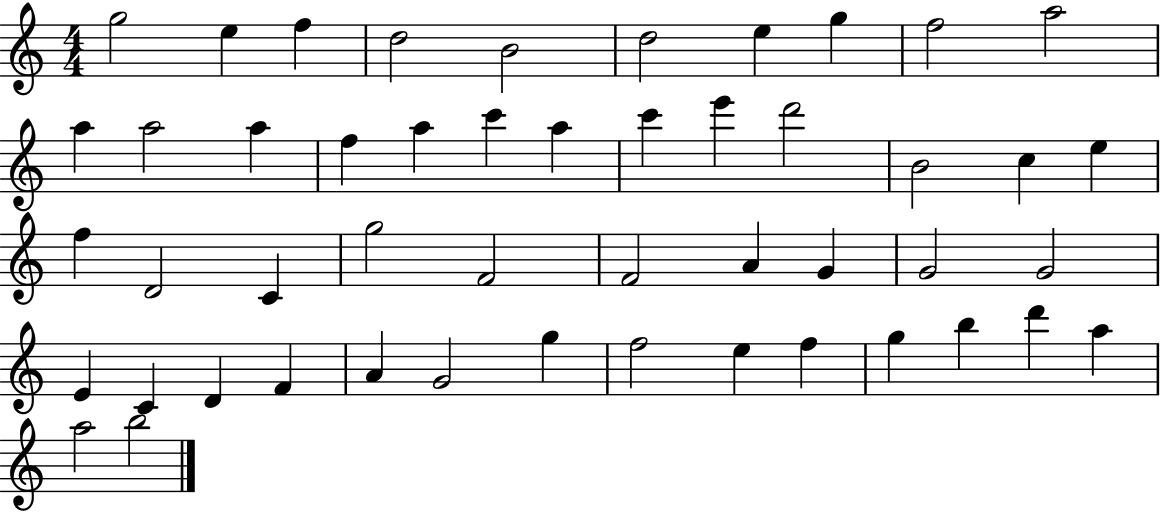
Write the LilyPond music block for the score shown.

{
  \clef treble
  \numericTimeSignature
  \time 4/4
  \key c \major
  g''2 e''4 f''4 | d''2 b'2 | d''2 e''4 g''4 | f''2 a''2 | \break a''4 a''2 a''4 | f''4 a''4 c'''4 a''4 | c'''4 e'''4 d'''2 | b'2 c''4 e''4 | \break f''4 d'2 c'4 | g''2 f'2 | f'2 a'4 g'4 | g'2 g'2 | \break e'4 c'4 d'4 f'4 | a'4 g'2 g''4 | f''2 e''4 f''4 | g''4 b''4 d'''4 a''4 | \break a''2 b''2 | \bar "|."
}